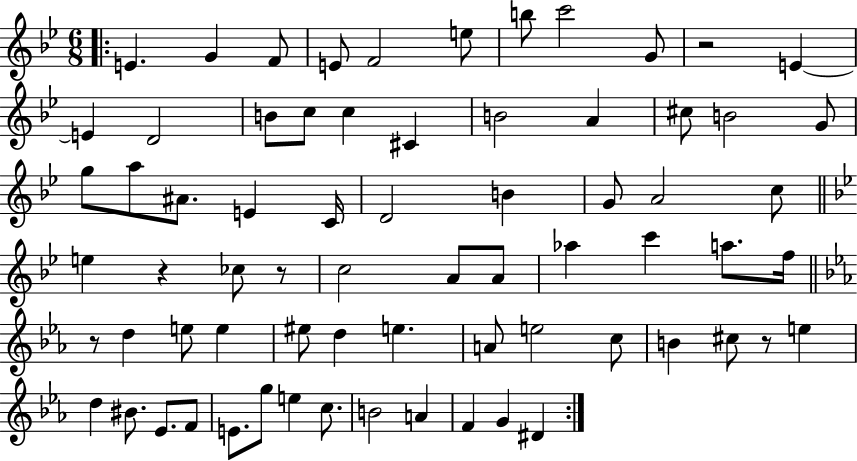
{
  \clef treble
  \numericTimeSignature
  \time 6/8
  \key bes \major
  \repeat volta 2 { \bar ".|:" e'4. g'4 f'8 | e'8 f'2 e''8 | b''8 c'''2 g'8 | r2 e'4~ | \break e'4 d'2 | b'8 c''8 c''4 cis'4 | b'2 a'4 | cis''8 b'2 g'8 | \break g''8 a''8 ais'8. e'4 c'16 | d'2 b'4 | g'8 a'2 c''8 | \bar "||" \break \key g \minor e''4 r4 ces''8 r8 | c''2 a'8 a'8 | aes''4 c'''4 a''8. f''16 | \bar "||" \break \key ees \major r8 d''4 e''8 e''4 | eis''8 d''4 e''4. | a'8 e''2 c''8 | b'4 cis''8 r8 e''4 | \break d''4 bis'8. ees'8. f'8 | e'8. g''8 e''4 c''8. | b'2 a'4 | f'4 g'4 dis'4 | \break }
}